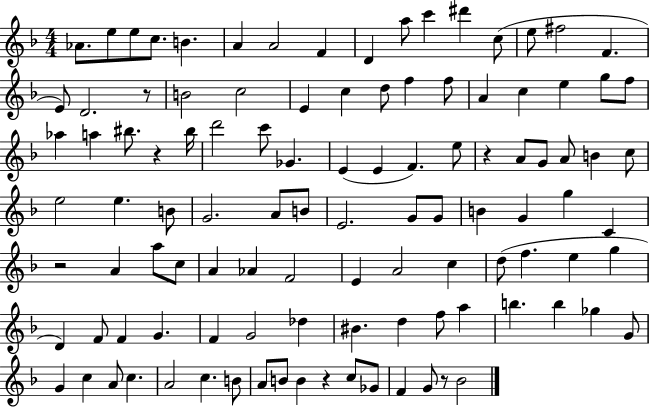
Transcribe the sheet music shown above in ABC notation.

X:1
T:
M:4/4
L:1/8
K:F
_A3/2 e e c3/2 =B3 | A2 A4 F2 | D2 a c'2 ^d'2 (c | e ^f4 =F3 |
E) D6 z | =B4 c4 | E2 c2 d f2 f | A2 c2 e2 g f |
_a2 =a2 ^b3/2 z2 ^b/2 | d'4 c' _G3 | (E2 E2 F3) e | z2 A G A =B2 c |
e4 e3 =B | G6 A =B | E6 G G | =B2 G2 g2 C2 |
z4 A2 a c | A2 _A2 F4 | E2 A4 c2 | (d f3 e2 g2 |
D2) F F2 G3 | F2 G4 _d2 | ^B3 d2 f a2 | =b3 =b2 _g2 =G |
G2 c2 A c3 | A4 c3 =B | A =B =B2 z2 c _G | F2 G z B4 |]